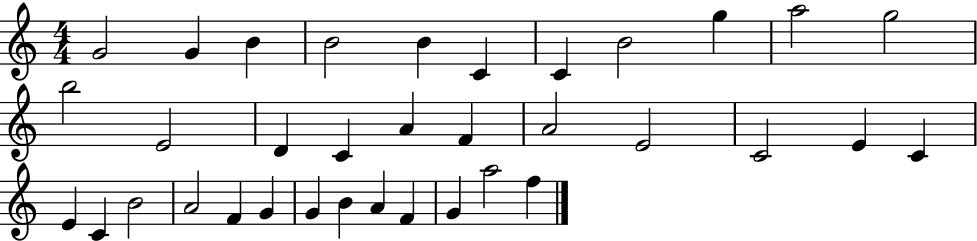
{
  \clef treble
  \numericTimeSignature
  \time 4/4
  \key c \major
  g'2 g'4 b'4 | b'2 b'4 c'4 | c'4 b'2 g''4 | a''2 g''2 | \break b''2 e'2 | d'4 c'4 a'4 f'4 | a'2 e'2 | c'2 e'4 c'4 | \break e'4 c'4 b'2 | a'2 f'4 g'4 | g'4 b'4 a'4 f'4 | g'4 a''2 f''4 | \break \bar "|."
}